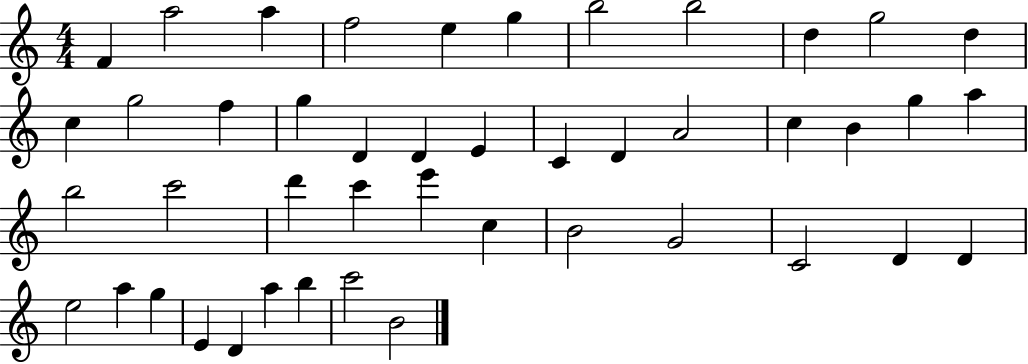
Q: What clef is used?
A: treble